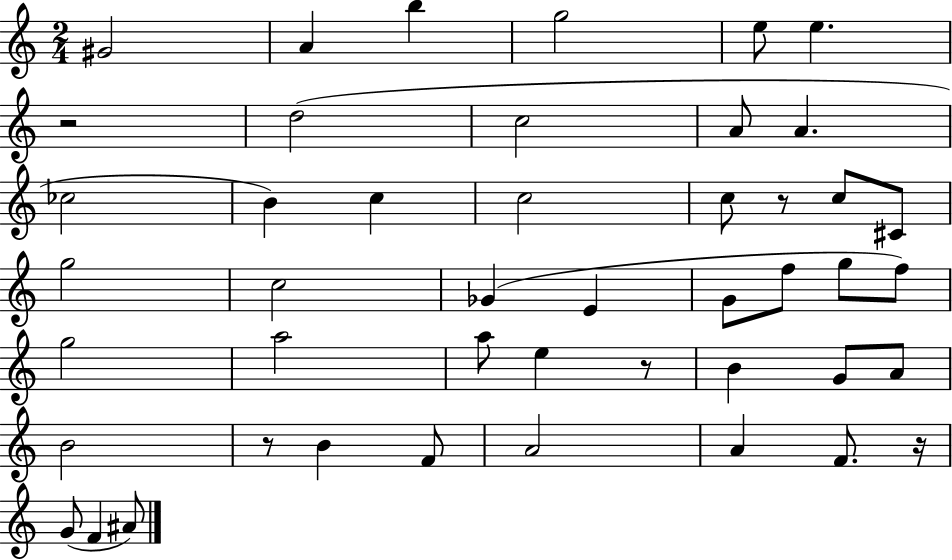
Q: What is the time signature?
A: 2/4